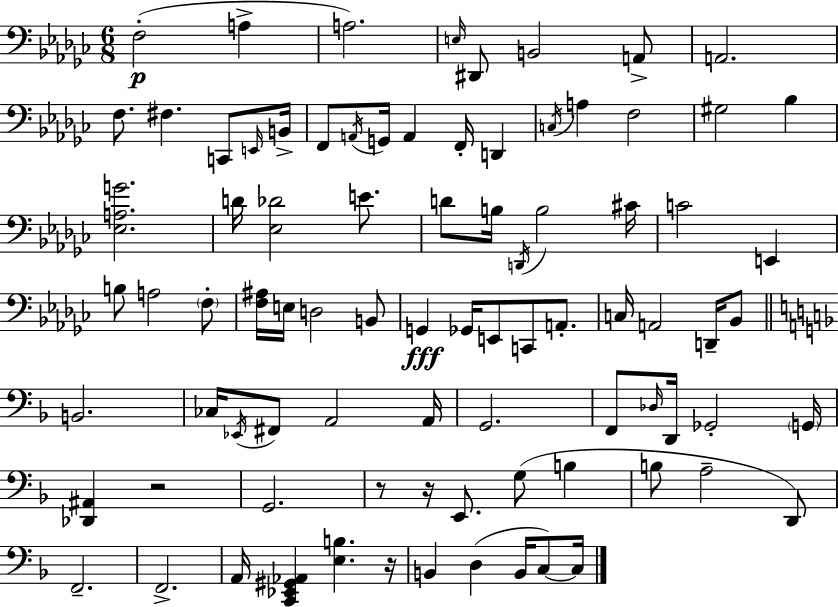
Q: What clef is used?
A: bass